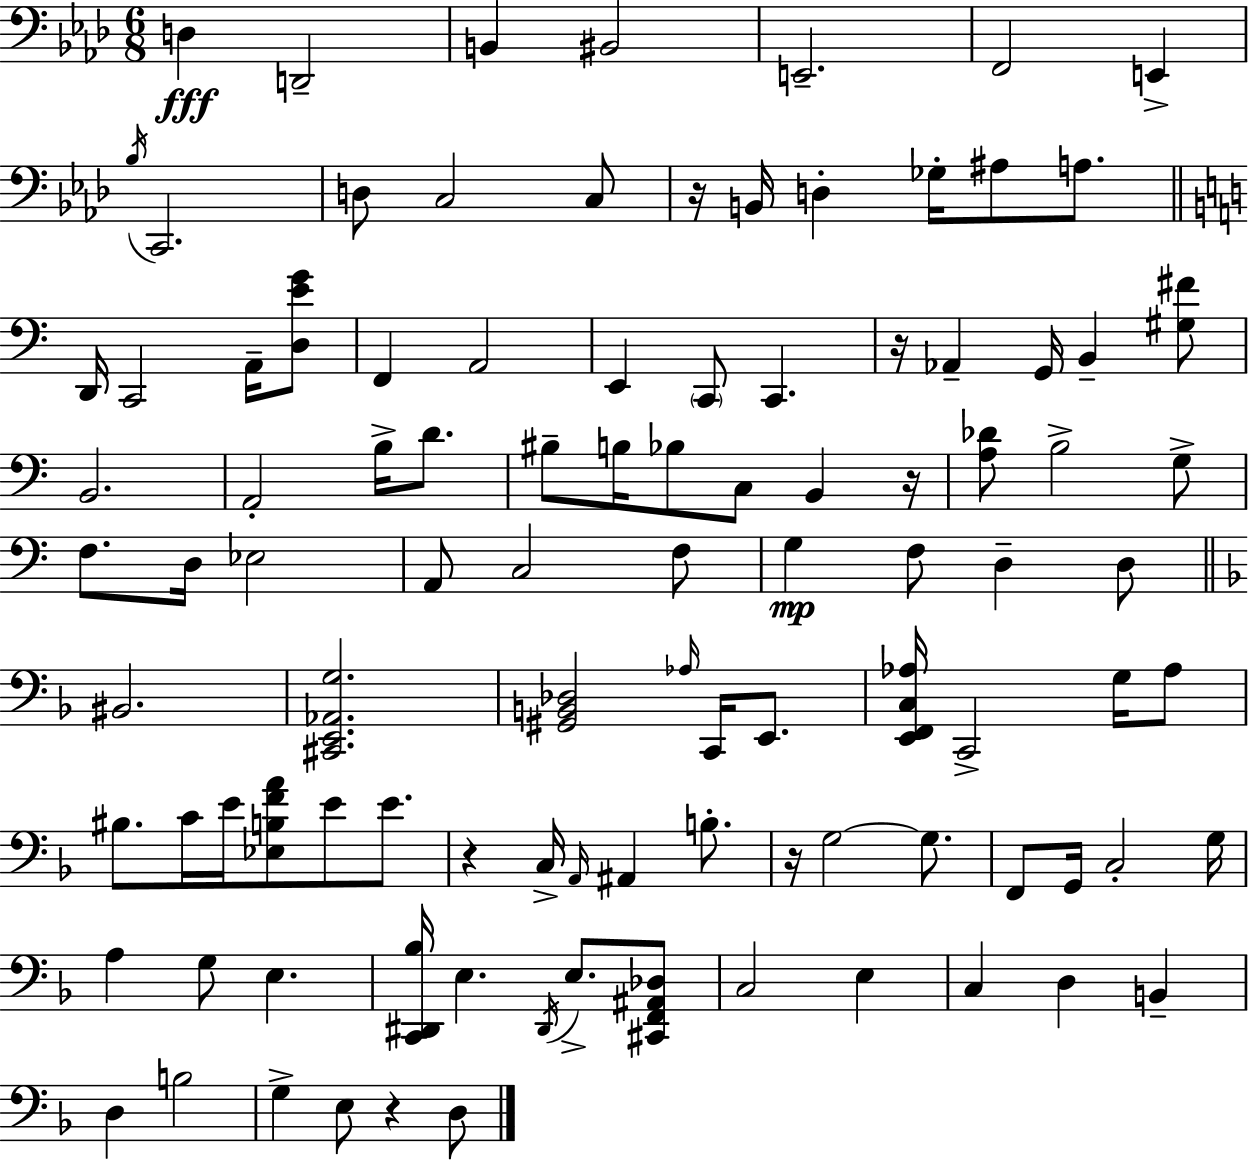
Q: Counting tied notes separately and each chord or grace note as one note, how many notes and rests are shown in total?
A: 102